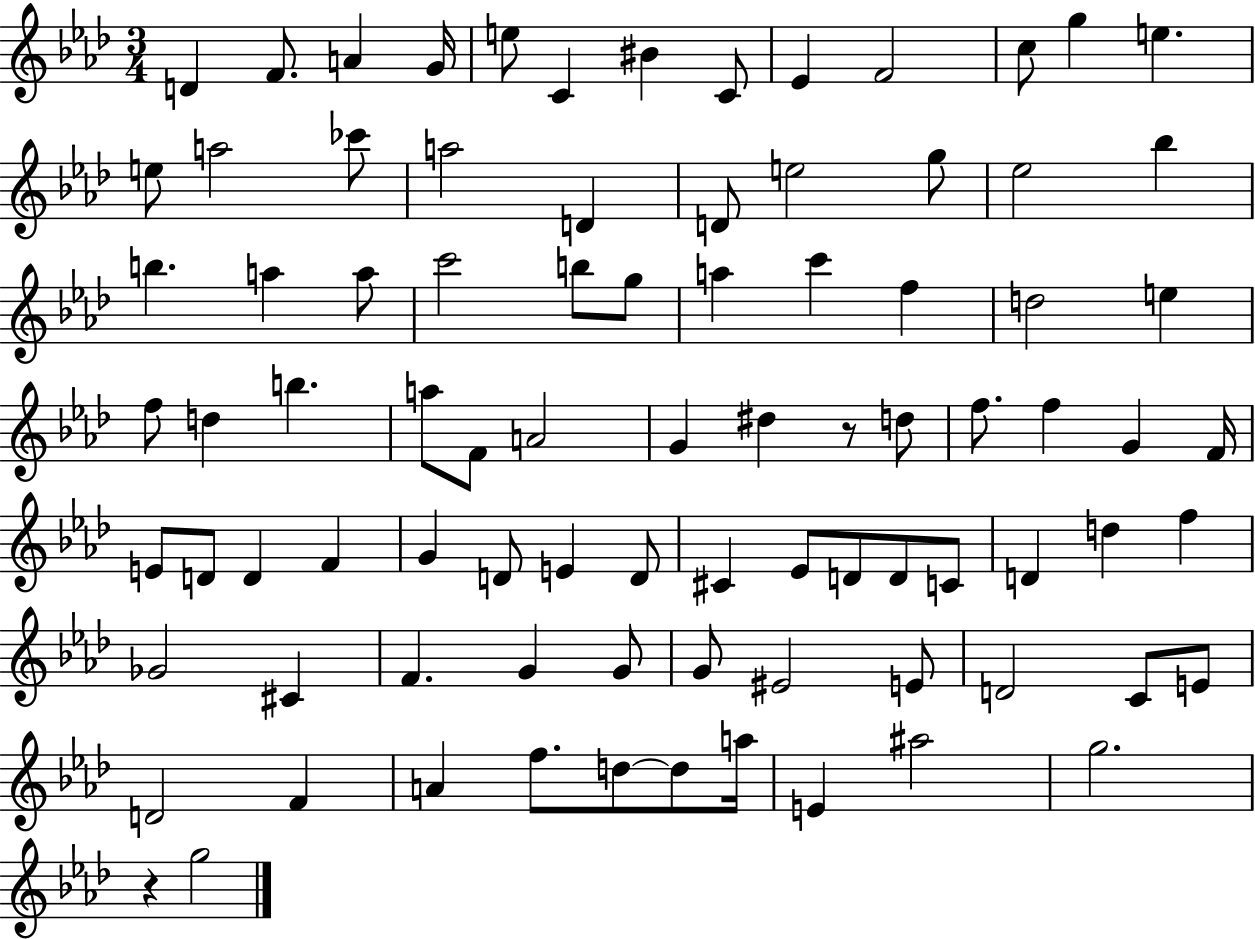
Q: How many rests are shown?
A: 2